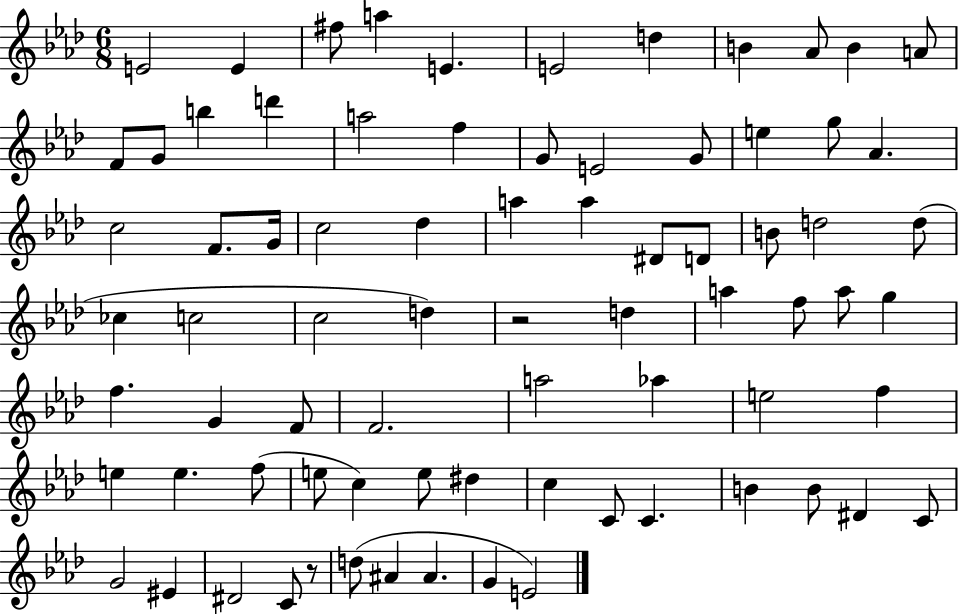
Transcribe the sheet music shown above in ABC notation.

X:1
T:
M:6/8
L:1/8
K:Ab
=E4 =E2 | ^f =a2 =E3 | =E4 =d2 | =B2 A =B2 =A |
F G =b2 =d'2 | =a4 f2 | G =E4 G | =e2 g A3 |
c4 F3/2 G/2 | c4 d2 | =a2 =a2 ^D =D | =B =d4 (=d |
_c2 =c4 | c4 =d2) | z4 =d2 | =a2 f =a g2 |
f3 G2 F | F6 | =a4 _a2 | =e4 f2 |
=e2 =e3 (f | =e c2) =e ^d2 | c2 C C3 | =B2 =B ^D2 C |
G4 ^E2 | ^D4 C z | (=d ^A2 ^A3 | G2 =E4) |]